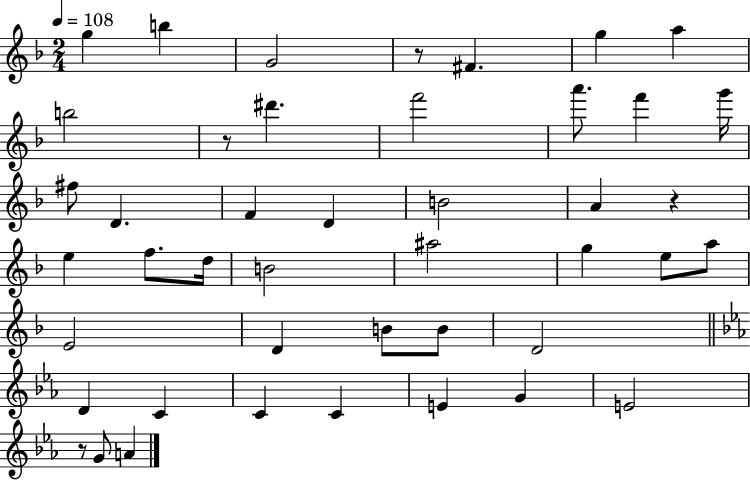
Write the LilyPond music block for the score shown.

{
  \clef treble
  \numericTimeSignature
  \time 2/4
  \key f \major
  \tempo 4 = 108
  g''4 b''4 | g'2 | r8 fis'4. | g''4 a''4 | \break b''2 | r8 dis'''4. | f'''2 | a'''8. f'''4 g'''16 | \break fis''8 d'4. | f'4 d'4 | b'2 | a'4 r4 | \break e''4 f''8. d''16 | b'2 | ais''2 | g''4 e''8 a''8 | \break e'2 | d'4 b'8 b'8 | d'2 | \bar "||" \break \key ees \major d'4 c'4 | c'4 c'4 | e'4 g'4 | e'2 | \break r8 g'8 a'4 | \bar "|."
}